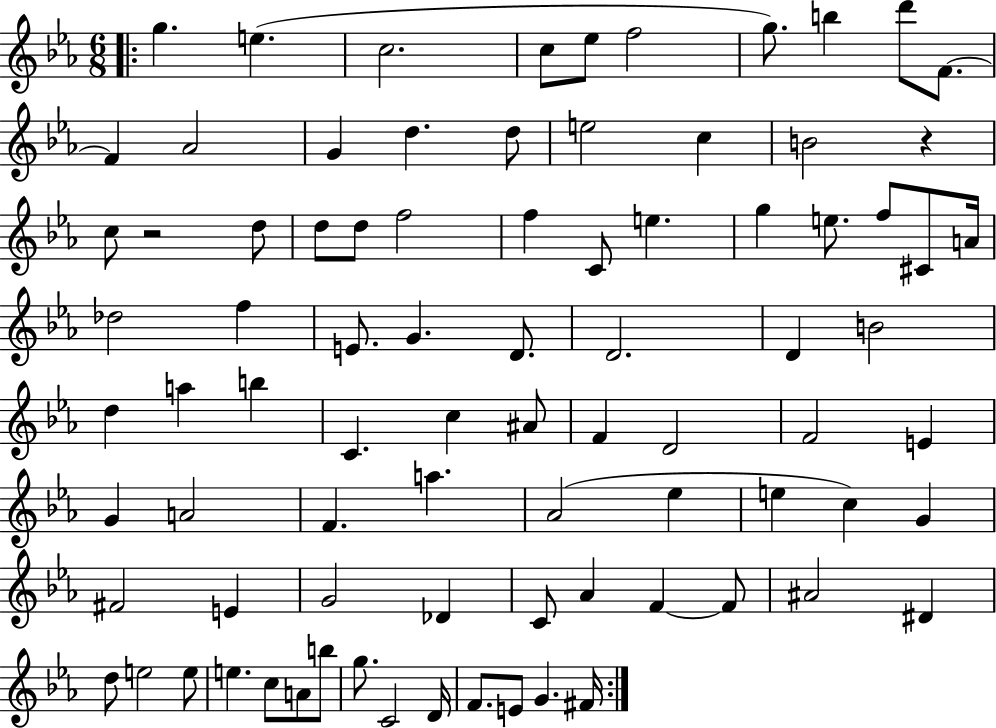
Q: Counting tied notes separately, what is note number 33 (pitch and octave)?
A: F5